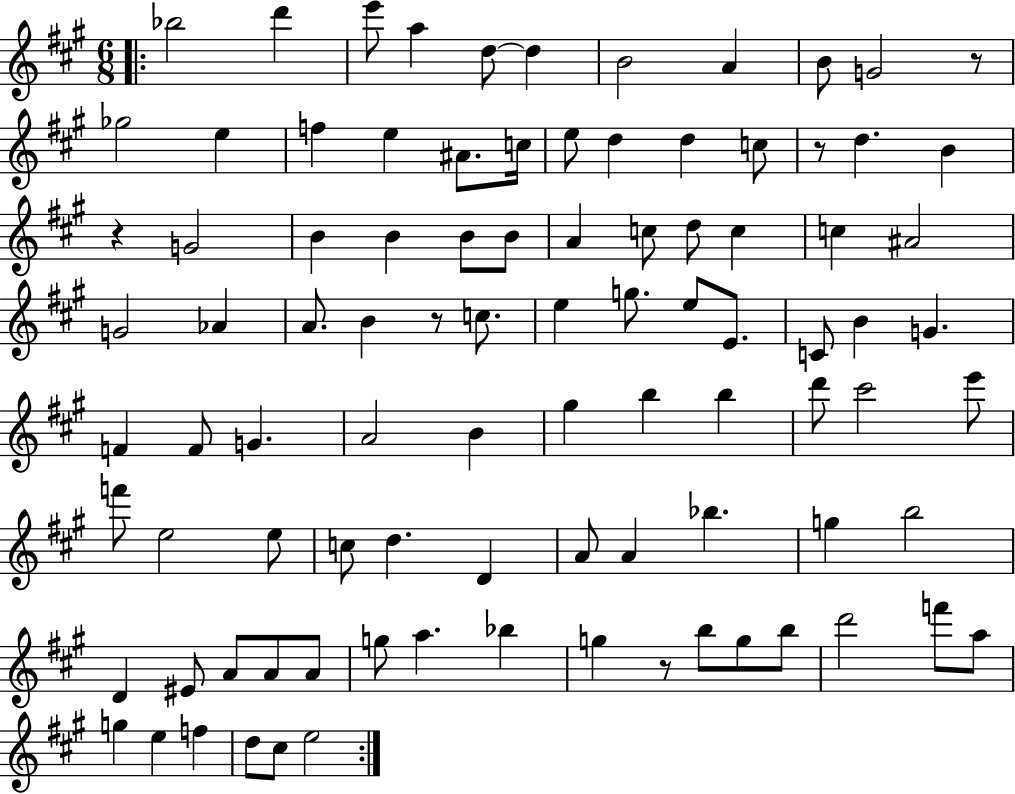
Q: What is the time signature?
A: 6/8